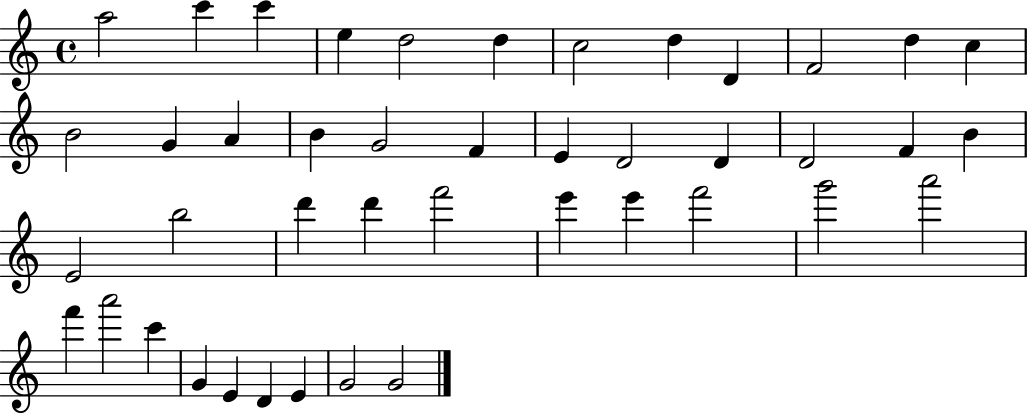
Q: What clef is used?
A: treble